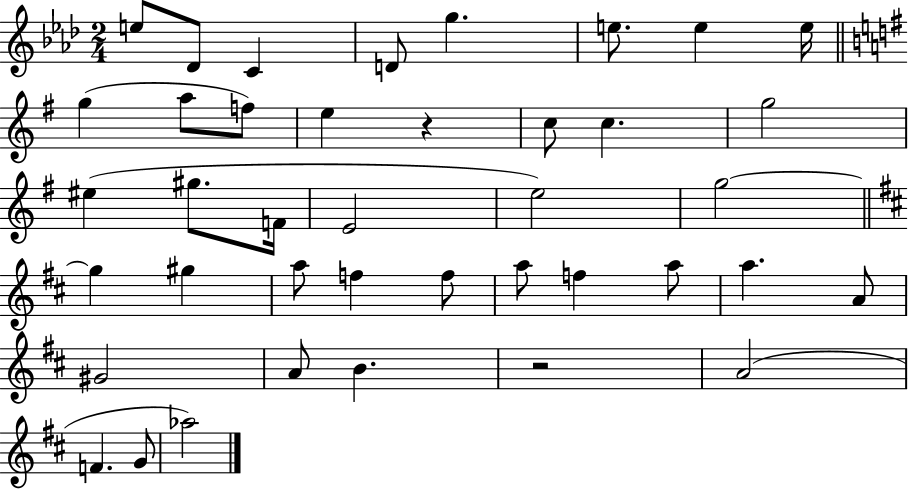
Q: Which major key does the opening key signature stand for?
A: Ab major